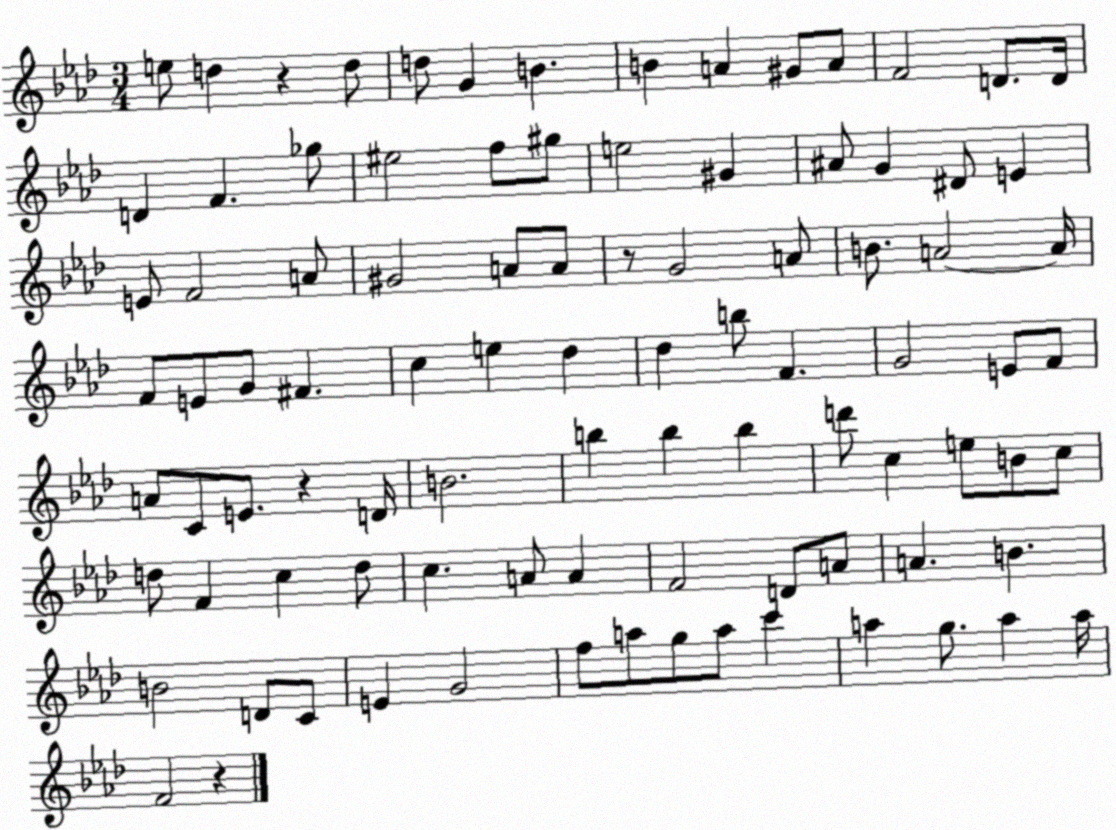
X:1
T:
M:3/4
L:1/8
K:Ab
=e =d2 z2 =d | =d G2 =B3 | =B2 =A2 ^G =A | F4 =D3/2 =D/2 |
=D2 F3 _g | ^e4 f ^g | =e4 ^G2 | ^A G2 ^D =E2 |
=E F4 =A | ^G4 =A =A | z G4 =A | =B3/2 =A4- =A/2 |
F =E G ^F3 | c2 =e2 d2 | d2 =b F3 | G4 =E F |
=A C =E3/2 z2 =D/2 | =B6 | =b2 =b2 =b2 | =d' c2 =e =B c |
=d F2 c2 =d | c3 =A =A2 | F4 =D =A | =A3 =B3 |
=B4 =D C | =E2 G4 | f =a g =a c'2 | =a2 g3/2 =a2 =a/2 |
F4 z2 |]